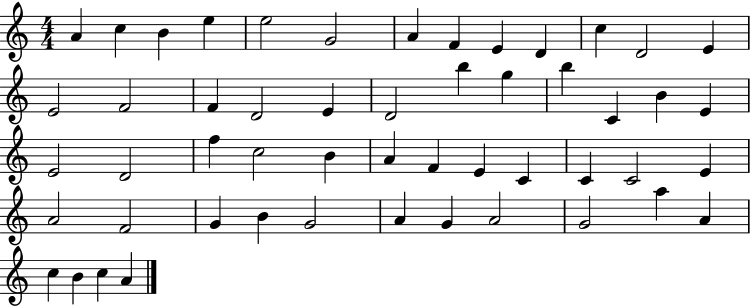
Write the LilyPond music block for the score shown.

{
  \clef treble
  \numericTimeSignature
  \time 4/4
  \key c \major
  a'4 c''4 b'4 e''4 | e''2 g'2 | a'4 f'4 e'4 d'4 | c''4 d'2 e'4 | \break e'2 f'2 | f'4 d'2 e'4 | d'2 b''4 g''4 | b''4 c'4 b'4 e'4 | \break e'2 d'2 | f''4 c''2 b'4 | a'4 f'4 e'4 c'4 | c'4 c'2 e'4 | \break a'2 f'2 | g'4 b'4 g'2 | a'4 g'4 a'2 | g'2 a''4 a'4 | \break c''4 b'4 c''4 a'4 | \bar "|."
}